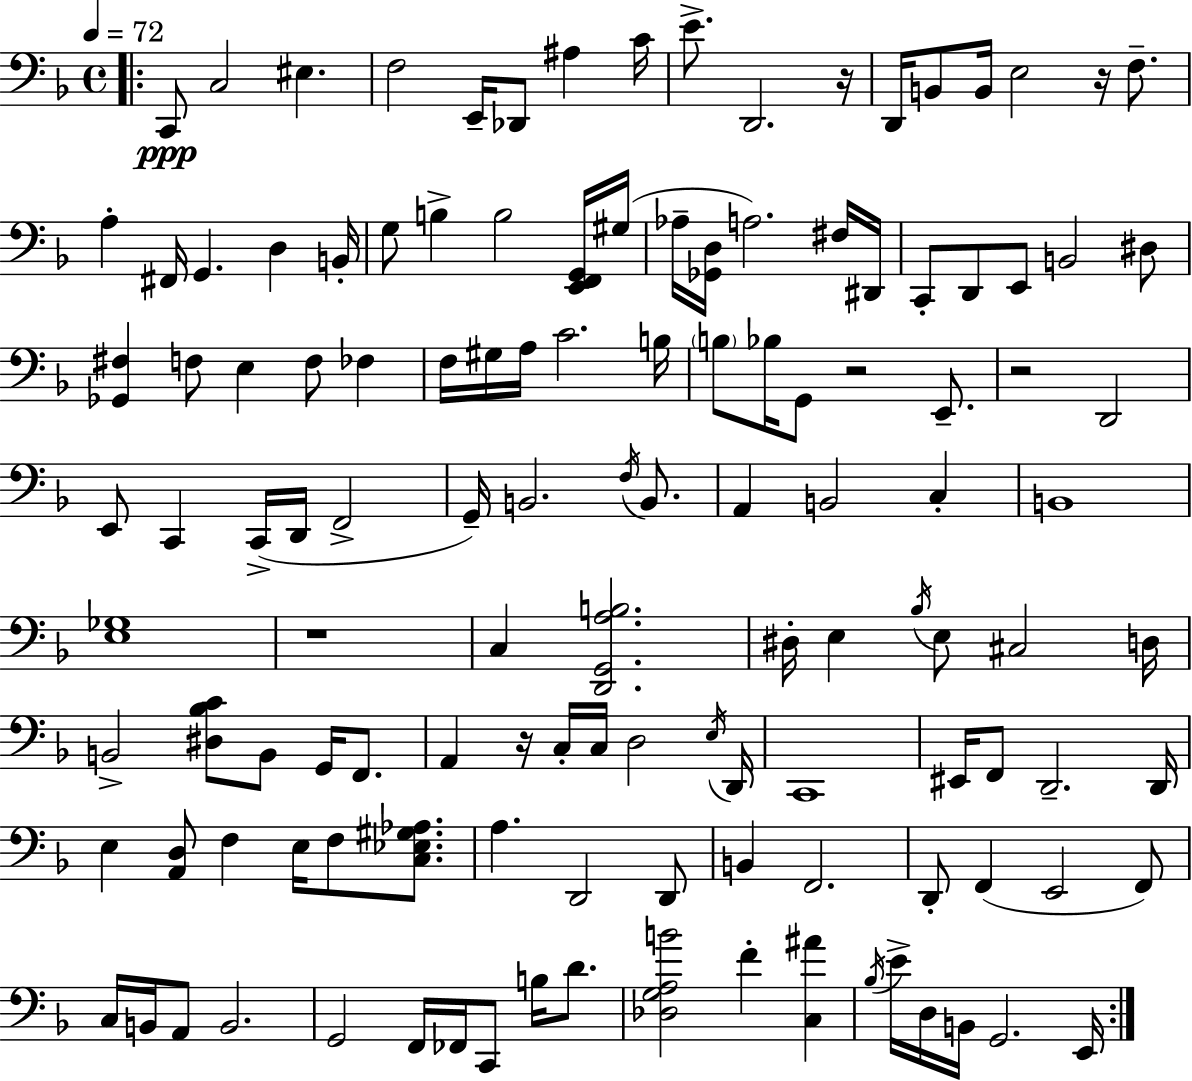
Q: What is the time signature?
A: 4/4